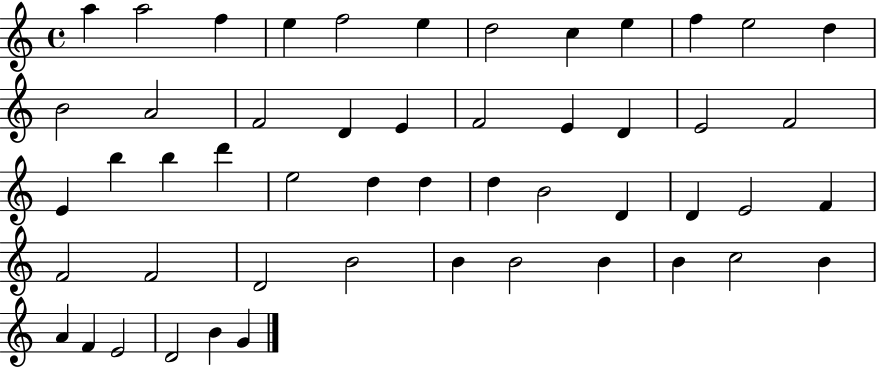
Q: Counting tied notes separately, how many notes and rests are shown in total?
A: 51